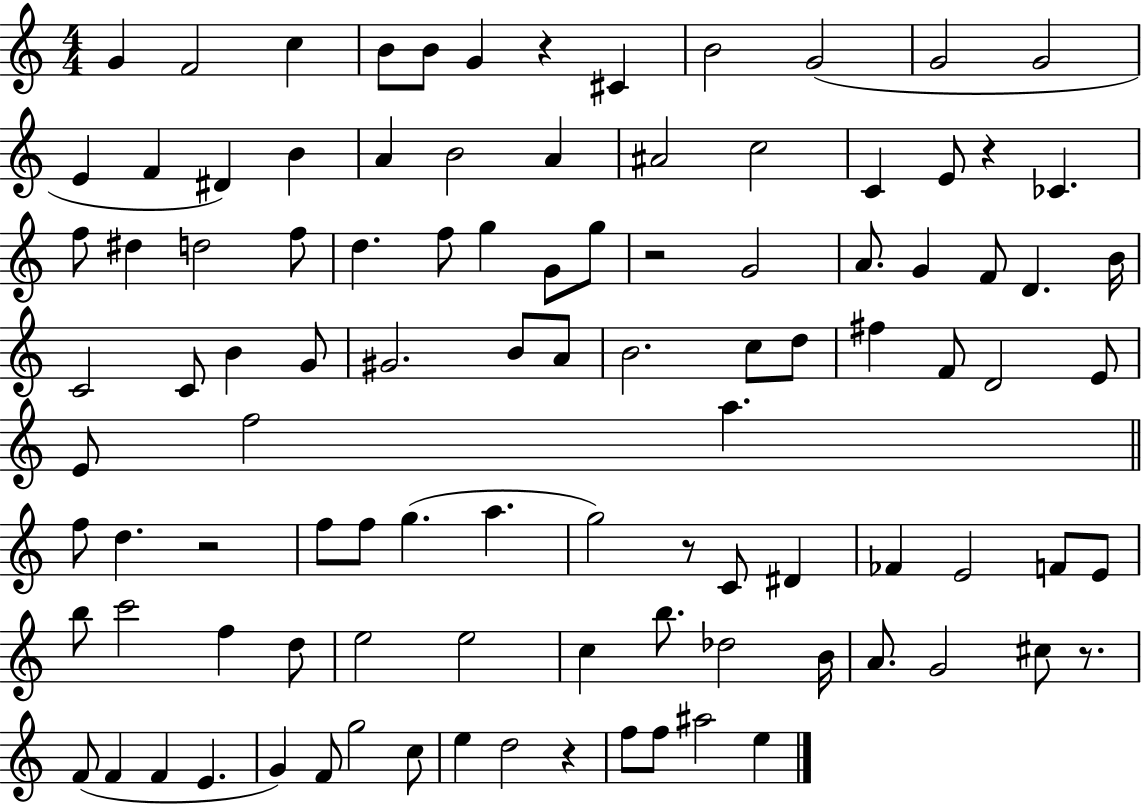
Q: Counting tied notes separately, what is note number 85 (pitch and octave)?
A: E4